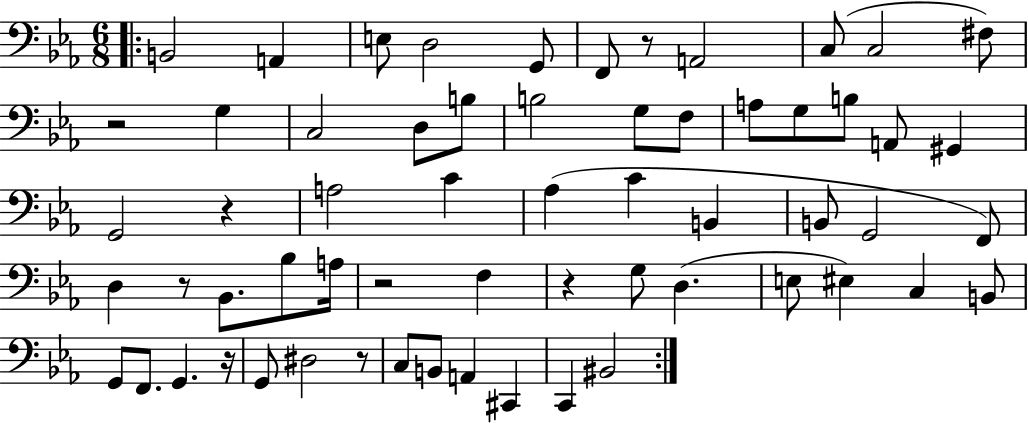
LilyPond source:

{
  \clef bass
  \numericTimeSignature
  \time 6/8
  \key ees \major
  \repeat volta 2 { \bar ".|:" b,2 a,4 | e8 d2 g,8 | f,8 r8 a,2 | c8( c2 fis8) | \break r2 g4 | c2 d8 b8 | b2 g8 f8 | a8 g8 b8 a,8 gis,4 | \break g,2 r4 | a2 c'4 | aes4( c'4 b,4 | b,8 g,2 f,8) | \break d4 r8 bes,8. bes8 a16 | r2 f4 | r4 g8 d4.( | e8 eis4) c4 b,8 | \break g,8 f,8. g,4. r16 | g,8 dis2 r8 | c8 b,8 a,4 cis,4 | c,4 bis,2 | \break }
}